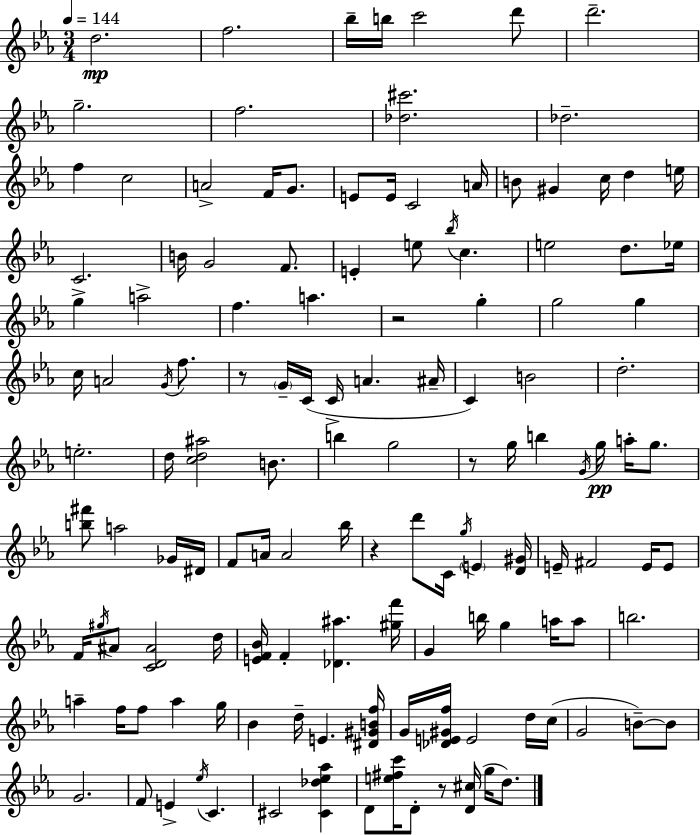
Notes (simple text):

D5/h. F5/h. Bb5/s B5/s C6/h D6/e D6/h. G5/h. F5/h. [Db5,C#6]/h. Db5/h. F5/q C5/h A4/h F4/s G4/e. E4/e E4/s C4/h A4/s B4/e G#4/q C5/s D5/q E5/s C4/h. B4/s G4/h F4/e. E4/q E5/e {Bb5/s} C5/q. E5/h D5/e. Eb5/s G5/q A5/h F5/q. A5/q. R/h G5/q G5/h G5/q C5/s A4/h {G4/s} F5/e. R/e G4/s C4/s C4/s A4/q. A#4/s C4/q B4/h D5/h. E5/h. D5/s [C5,D5,A#5]/h B4/e. B5/q G5/h R/e G5/s B5/q {G4/s} G5/s A5/s G5/e. [B5,F#6]/e A5/h Gb4/s D#4/s F4/e A4/s A4/h Bb5/s R/q D6/e C4/s {G5/s} E4/q [D4,G#4]/s E4/s F#4/h E4/s E4/e F4/s {G#5/s} A#4/e [C4,D4,A#4]/h D5/s [E4,F4,Bb4]/s F4/q [Db4,A#5]/q. [G#5,F6]/s G4/q B5/s G5/q A5/s A5/e B5/h. A5/q F5/s F5/e A5/q G5/s Bb4/q D5/s E4/q. [D#4,G#4,B4,F5]/s G4/s [Db4,E4,G#4,F5]/s E4/h D5/s C5/s G4/h B4/e B4/e G4/h. F4/e E4/q {Eb5/s} C4/q. C#4/h [C#4,Db5,Eb5,Ab5]/q D4/e [E5,F#5,C6]/s D4/e R/e [D4,C#5]/s G5/s D5/e.